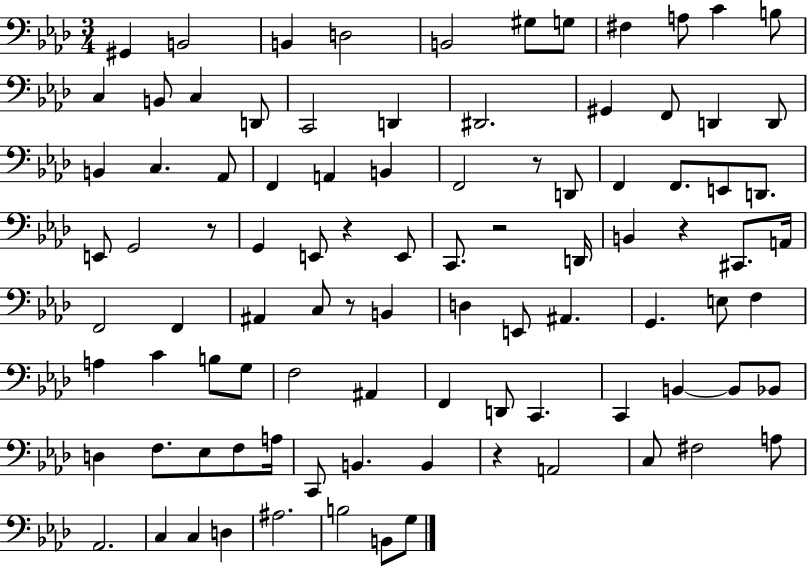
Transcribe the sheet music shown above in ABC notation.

X:1
T:
M:3/4
L:1/8
K:Ab clef=bass
^G,,2 =B,,4 | =B,,2 =D,4 | =B,,4 ^G, =G, | ^F,2 =A, C2 =B, |
C,2 =B,, C,2 =D,, | C,,4 =D,,2 | ^D,,6 | ^G,,2 F,, =D,,2 =D,, |
=B,,2 C,3 A,, | F,,2 =A,,2 =B,,2 | F,,4 z =D,, | F,,2 F,,3/2 =E,, =D,,3/2 |
=E,, G,,4 z | G,,2 =E,, z2 =E,, | C,,3/2 z4 =D,,/2 | =B,,2 z2 ^C,,3/2 =A,,/2 |
F,,4 F,,2 | ^A,,2 C, z =B,,2 | =D,2 =E,, ^A,,3 | G,,3 =E, F,2 |
=A,2 C2 =B, G, | F,4 ^A,,2 | F,,2 =D,, C,,3 | C,,2 =B,,2- =B,, _B,, |
=D,2 F,3/2 E, F, =A,/2 | C,, =B,,3 =B,,2 | z2 =A,,4 | C, ^F,4 =A, |
A,,6 | C,2 C,2 =D,2 | ^A,6 | =B,4 =B,, G, |]